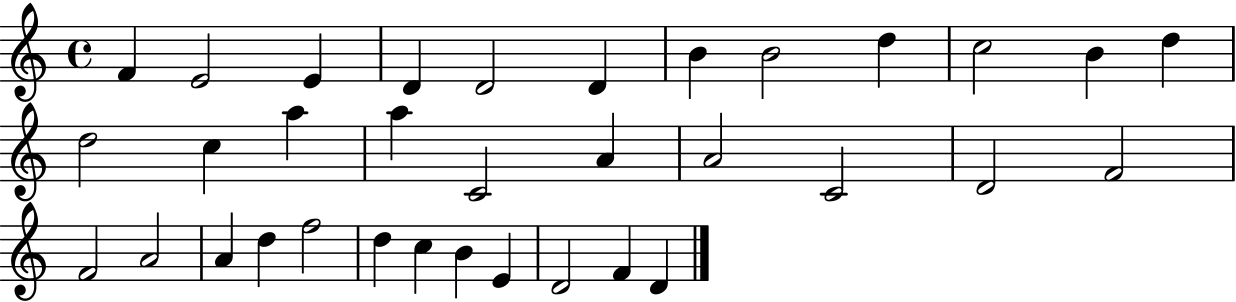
{
  \clef treble
  \time 4/4
  \defaultTimeSignature
  \key c \major
  f'4 e'2 e'4 | d'4 d'2 d'4 | b'4 b'2 d''4 | c''2 b'4 d''4 | \break d''2 c''4 a''4 | a''4 c'2 a'4 | a'2 c'2 | d'2 f'2 | \break f'2 a'2 | a'4 d''4 f''2 | d''4 c''4 b'4 e'4 | d'2 f'4 d'4 | \break \bar "|."
}